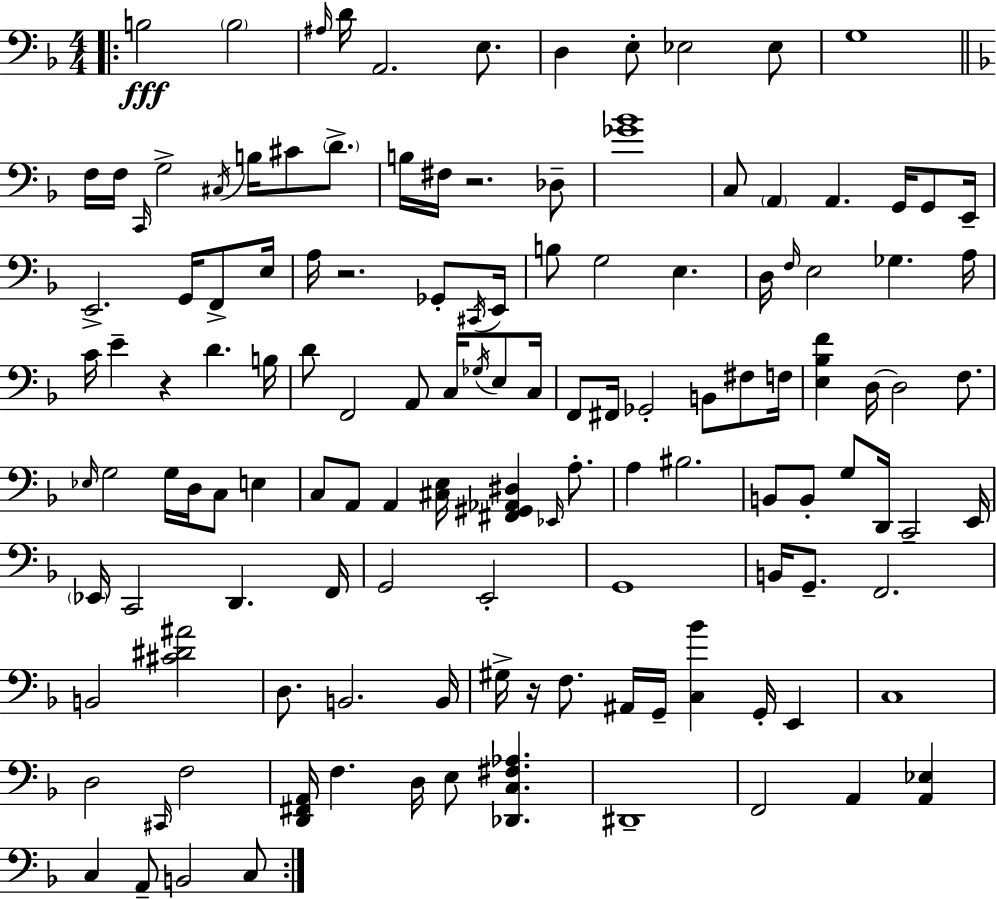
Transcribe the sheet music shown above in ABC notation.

X:1
T:
M:4/4
L:1/8
K:Dm clef=bass
|: !fff!=B,4 =B,4 | {^A,/2} D/2 =A,,6 E,3/2 | D,2 .E, _E,4 _E, | G,8 ||
K:F clef=bass
F,/2 F,/2 {C,,/2} !accent!G,4 {/^C,/2} =B,/2 ^C !accent!D3/2 | =B,/2 ^F,/2 z6 !tenuto!_D, | [_GB]8 | C, A,,2 A,,3 G,,/2 G,, !tenuto!E,,/2 |
!accent!E,,6 G,,/2 !accent!F,, E,/2 | A,/2 z6 ._G,, {/^C,,/2} E,,/2 | =B, G,4 E,3 | D,/2 {F,/2} E,4 _G,3 A,/2 |
C/2 !tenuto!E2 z2 D3 =B,/2 | D F,,4 A,, C,/2 {/_G,/2} E, C,/2 | F,, ^F,,/2 ._G,,4 =B,, ^F, =F,/2 | [E,B,F]2 D,/2- D,4 F,3/2 |
{_E,/2} G,4 G,/2 D,/2 C, =E,2 | C, A,, A,,2 [^C,E,]/2 [^F,,^G,,_A,,^D,]2 {_E,,/2} .=A,3/2 | A,2 ^B,6 | =B,, .=B,, G, D,,/2 !tenuto!C,,4 E,,/2 |
_E,,/2 C,,4 D,,3 F,,/2 | G,,4 .E,,4 | G,,8 | =B,,/2 !tenuto!G,,3/2 F,,6 |
=B,,4 [^C^D^A]4 | D,3/2 =B,,6 =B,,/2 | !accent!^G,/2 z/2 F,3/2 ^A,,/2 !tenuto!=G,,/2 [C,B]2 .=G,,/2 E,,2 | C,8 |
D,4 {^C,,/2} F,4 | [D,,^F,,A,,]/2 =F,3 D,/2 E, [_D,,C,^F,_A,]3 | !tenuto!^D,,8 | F,,4 A,,2 [A,,_E,]2 |
C,2 !tenuto!A,, =B,,4 C, :|